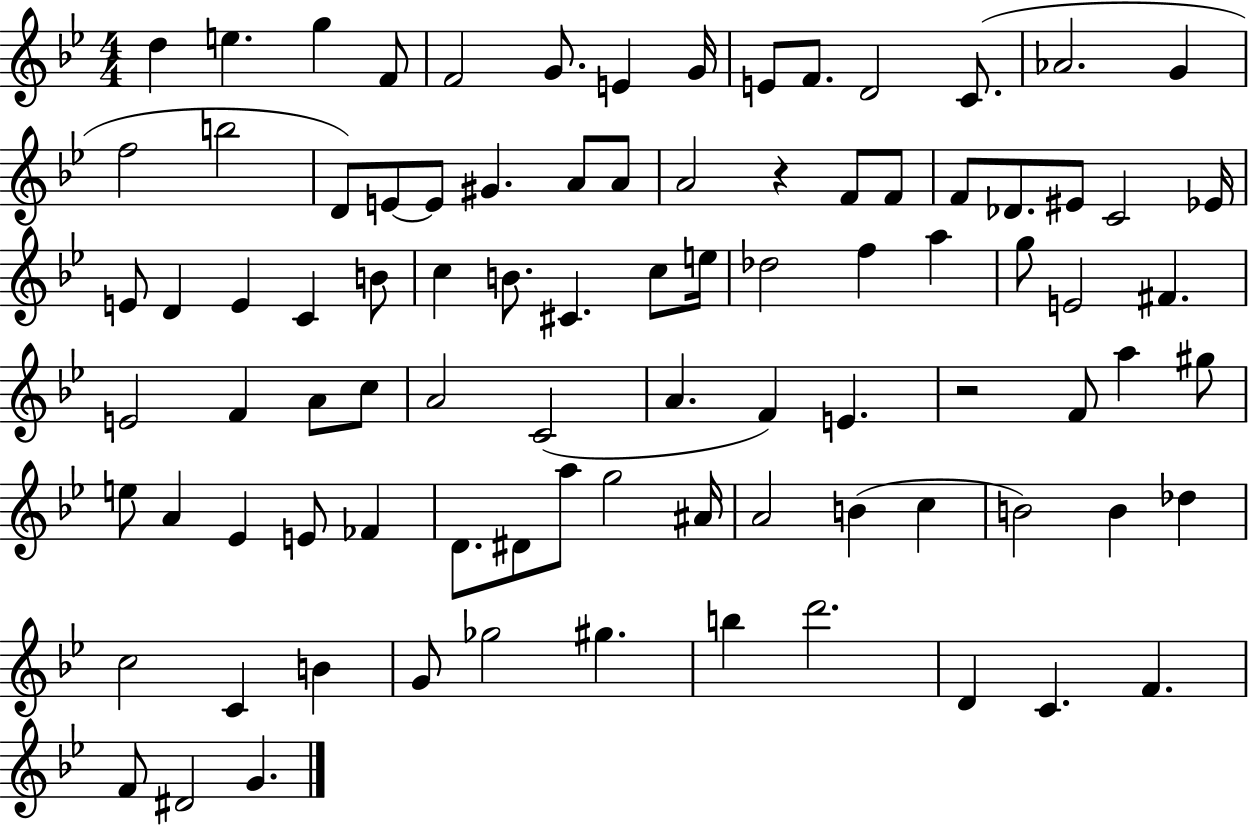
{
  \clef treble
  \numericTimeSignature
  \time 4/4
  \key bes \major
  d''4 e''4. g''4 f'8 | f'2 g'8. e'4 g'16 | e'8 f'8. d'2 c'8.( | aes'2. g'4 | \break f''2 b''2 | d'8) e'8~ e'8 gis'4. a'8 a'8 | a'2 r4 f'8 f'8 | f'8 des'8. eis'8 c'2 ees'16 | \break e'8 d'4 e'4 c'4 b'8 | c''4 b'8. cis'4. c''8 e''16 | des''2 f''4 a''4 | g''8 e'2 fis'4. | \break e'2 f'4 a'8 c''8 | a'2 c'2( | a'4. f'4) e'4. | r2 f'8 a''4 gis''8 | \break e''8 a'4 ees'4 e'8 fes'4 | d'8. dis'8 a''8 g''2 ais'16 | a'2 b'4( c''4 | b'2) b'4 des''4 | \break c''2 c'4 b'4 | g'8 ges''2 gis''4. | b''4 d'''2. | d'4 c'4. f'4. | \break f'8 dis'2 g'4. | \bar "|."
}